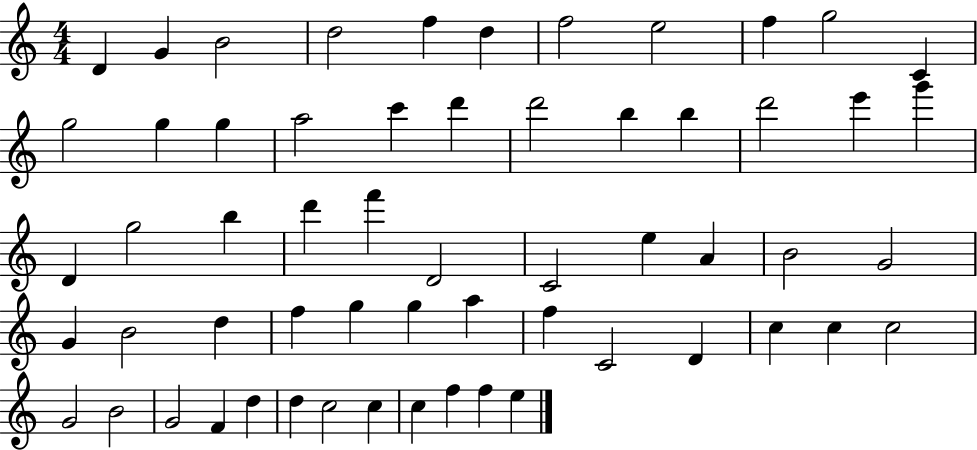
D4/q G4/q B4/h D5/h F5/q D5/q F5/h E5/h F5/q G5/h C4/q G5/h G5/q G5/q A5/h C6/q D6/q D6/h B5/q B5/q D6/h E6/q G6/q D4/q G5/h B5/q D6/q F6/q D4/h C4/h E5/q A4/q B4/h G4/h G4/q B4/h D5/q F5/q G5/q G5/q A5/q F5/q C4/h D4/q C5/q C5/q C5/h G4/h B4/h G4/h F4/q D5/q D5/q C5/h C5/q C5/q F5/q F5/q E5/q